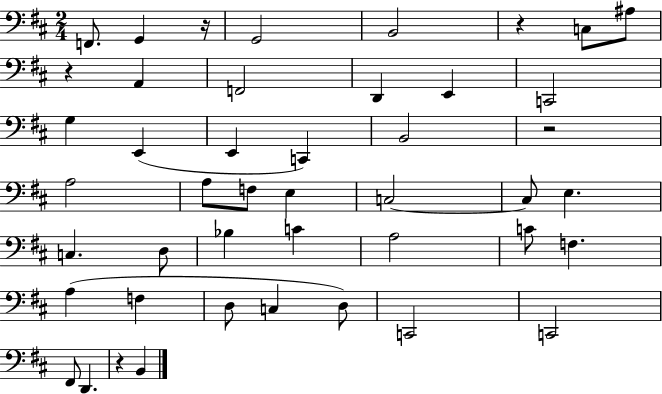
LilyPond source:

{
  \clef bass
  \numericTimeSignature
  \time 2/4
  \key d \major
  f,8. g,4 r16 | g,2 | b,2 | r4 c8 ais8 | \break r4 a,4 | f,2 | d,4 e,4 | c,2 | \break g4 e,4( | e,4 c,4) | b,2 | r2 | \break a2 | a8 f8 e4 | c2~ | c8 e4. | \break c4. d8 | bes4 c'4 | a2 | c'8 f4. | \break a4( f4 | d8 c4 d8) | c,2 | c,2 | \break fis,8 d,4. | r4 b,4 | \bar "|."
}